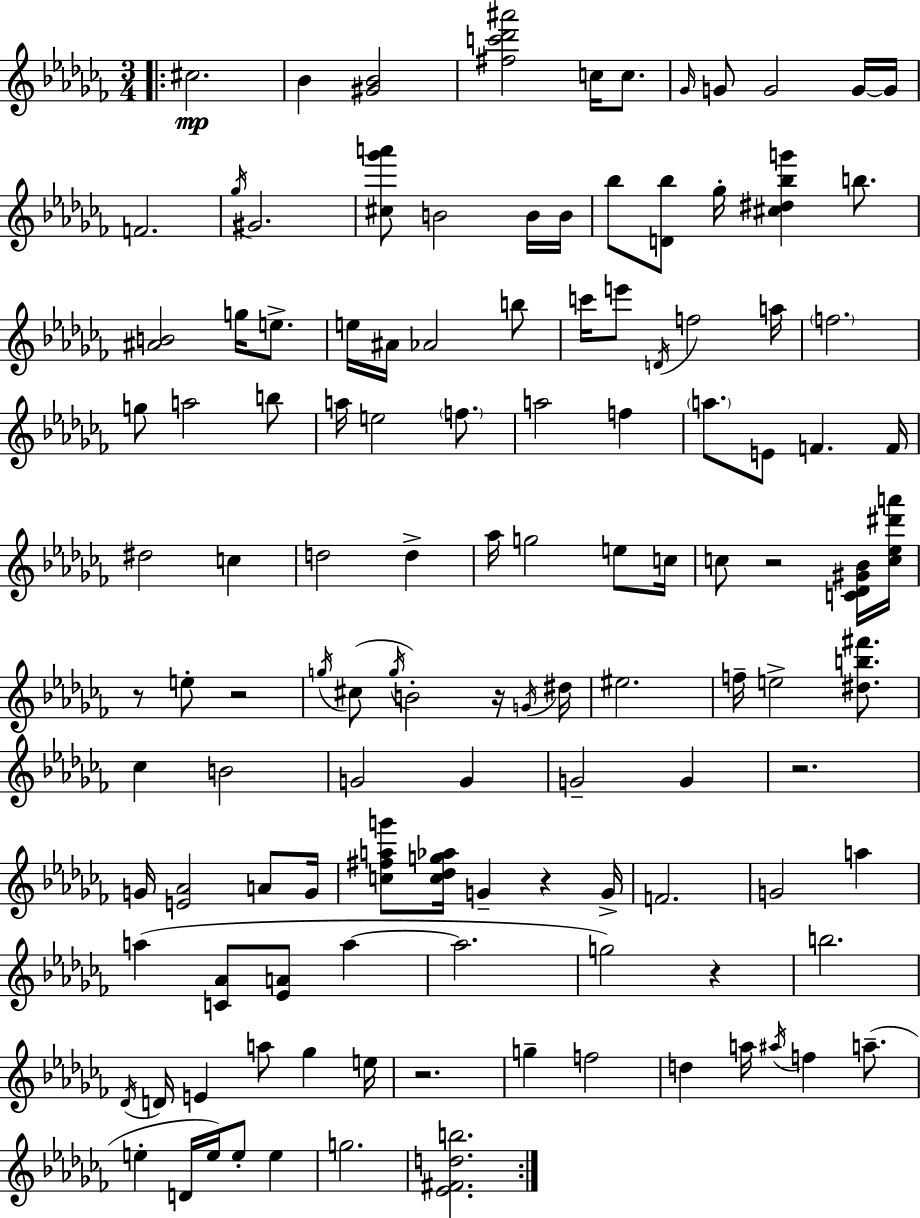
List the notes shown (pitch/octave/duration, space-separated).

C#5/h. Bb4/q [G#4,Bb4]/h [F#5,C6,Db6,A#6]/h C5/s C5/e. {Gb4/s} G4/e G4/h G4/s G4/s F4/h. {Gb5/s} G#4/h. [C#5,Gb6,A6]/e B4/h B4/s B4/s Bb5/e [D4,Bb5]/e Gb5/s [C#5,D#5,Bb5,G6]/q B5/e. [A#4,B4]/h G5/s E5/e. E5/s A#4/s Ab4/h B5/e C6/s E6/e {D4/s} F5/h A5/s F5/h. G5/e A5/h B5/e A5/s E5/h F5/e. A5/h F5/q A5/e. E4/e F4/q. F4/s D#5/h C5/q D5/h D5/q Ab5/s G5/h E5/e C5/s C5/e R/h [C4,Db4,G#4,Bb4]/s [C5,Eb5,D#6,A6]/s R/e E5/e R/h {G5/s} C#5/e {G5/s} B4/h R/s {G4/s} D#5/s E#5/h. F5/s E5/h [D#5,B5,F#6]/e. Cb5/q B4/h G4/h G4/q G4/h G4/q R/h. G4/s [E4,Ab4]/h A4/e G4/s [C5,F#5,A5,G6]/e [C5,Db5,G5,Ab5]/s G4/q R/q G4/s F4/h. G4/h A5/q A5/q [C4,Ab4]/e [Eb4,A4]/e A5/q A5/h. G5/h R/q B5/h. {Db4/s} D4/s E4/q A5/e Gb5/q E5/s R/h. G5/q F5/h D5/q A5/s {A#5/s} F5/q A5/e. E5/q D4/s E5/s E5/e E5/q G5/h. [Eb4,F#4,D5,B5]/h.